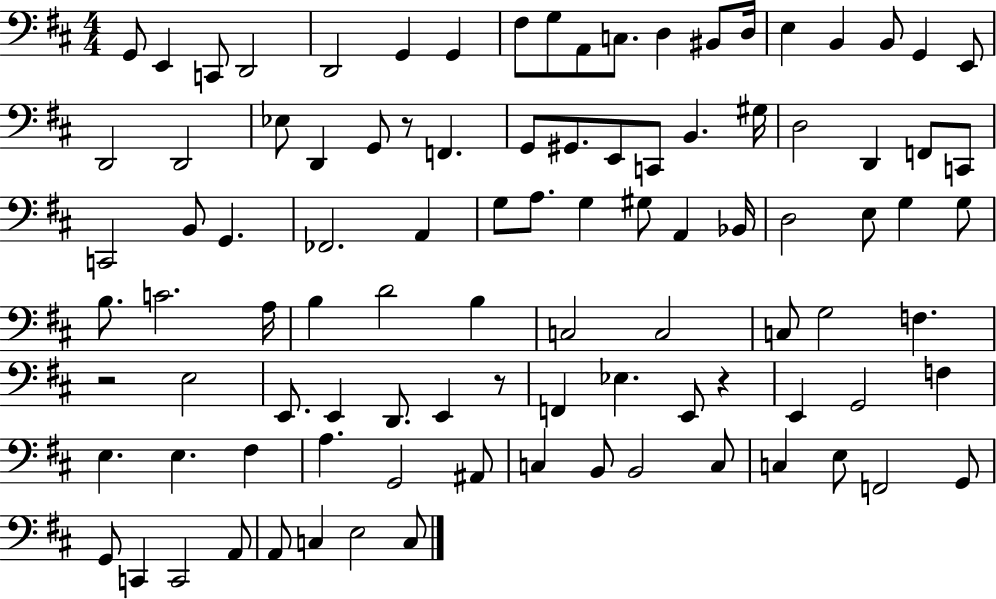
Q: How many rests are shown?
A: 4